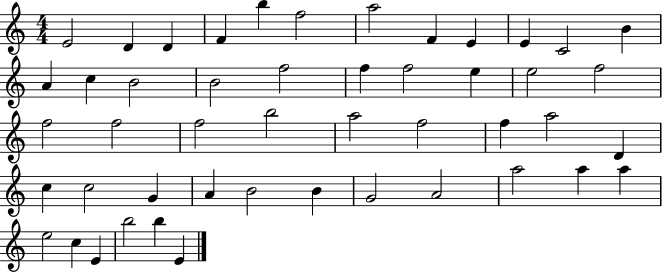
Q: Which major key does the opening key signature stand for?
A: C major